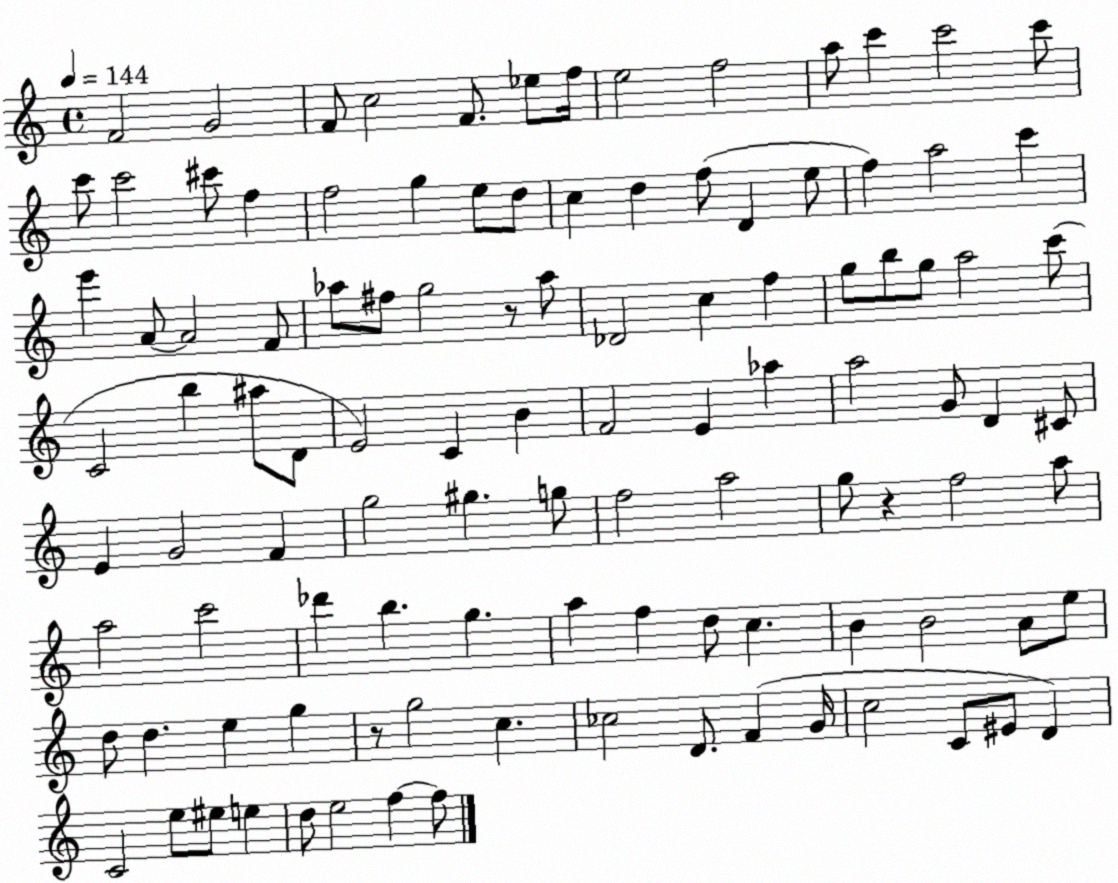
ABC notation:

X:1
T:
M:C
L:1/8
Q:1/4=144
K:C
F4 G4 | F c4 F3/2 _e f/2 | e4 f4 | a c'2 c'4 c' |
c' c'4 ^c' f2 | f4 g2 e d | c2 d2 (f D2 e | f2) a4 c'2 |
e'2 A- A4 F | _a ^f g4 z _a | _D4 c2 f2 | g b g a4 (c' |
C4 b2 ^a D | E4) C2 B2 | F4 E2 _a2 | a4 G D2 ^C |
E2 G4 F2 | g4 ^g3 =g | f4 a4 | g z2 f4 a |
a4 c'4 | _d'2 b3 g3 | a2 f2 d c3 | B2 B4 A e |
d d3 e2 g2 | z g4 c3 | _c4 D3/2 (F2 G/2 | c4 C ^E D2) |
C4 e ^e =e2 | d e4 f2- f |]